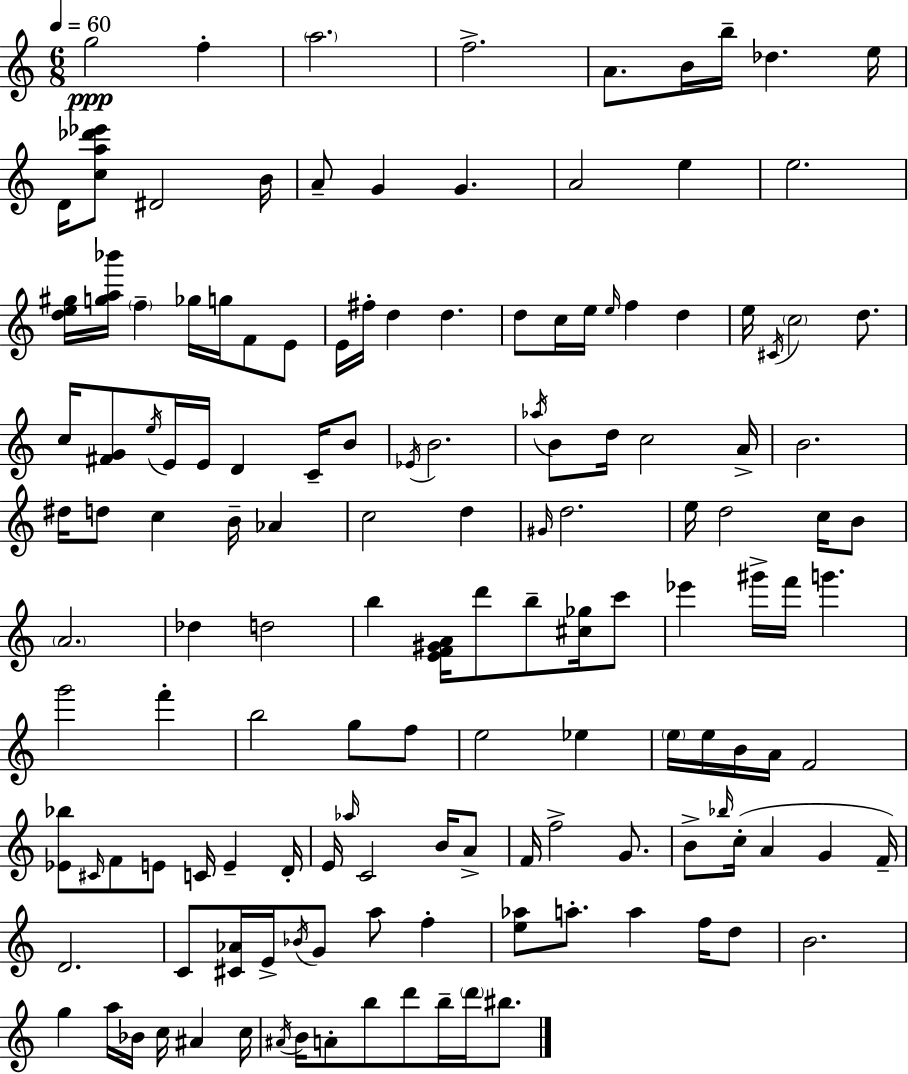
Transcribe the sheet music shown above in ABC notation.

X:1
T:
M:6/8
L:1/8
Q:1/4=60
K:C
!ppp!g4 .f2 | a6 | !accent!f6 | A3/2 B/2 !tenuto!b/2 _d3 e/2 |
D/2 [ca_d'_e'] ^D4 B/2 | !tenuto!A G2 G3 | A4 e2 | e6 |
[de^g]/2 [=ga_b']/2 !tenuto!f2 _g/2 =g/2 F E | E/2 .^f/2 d2 d3 | d c/2 e/2 {e/2} f2 d2 | e/2 {/^C/2} =c4 d3/2 |
c/2 [^FG] {/e/2} E/2 E/2 D2 !tenuto!C/2 B | {/_E/2} B6 | {/_a/2} B d/2 c4 !accent!=A/2 | B6 |
^d/2 =d c2 !tenuto!B/2 _A2 | c4 d2 | {^G/2} d6 | e/2 d4 c/2 B |
A6 | _d2 =d4 | b2 [EF^GA]/2 d' !tenuto!b [^c_g]/2 =c' | _e'2 !accent!^g'/2 f'/2 =g'3 |
g'4 .f'2 | b4 g f | e4 _e2 | e/2 e/2 B/2 A/2 F4 |
[_E_b] {^C/2} F =E =C/2 !tenuto!=E2 .D/2 | E/2 {_a/2} C4 B/2 !accent!=A | F/2 !accent!f4 G3/2 | !accent!B {_b/2} (.c/2 A2 G2 !tenuto!F/2) |
D6 | C [^C_A]/2 !accent!E/2 {/_B/2} G =a .f2 | [e_a] .=a3/2 =a2 f/2 d | B6 |
g2 a/2 _B/2 c/2 ^A2 c/2 | {/^A/2} B/2 .=A b d' !tenuto!b/2 d'/2 ^b3/2 |]